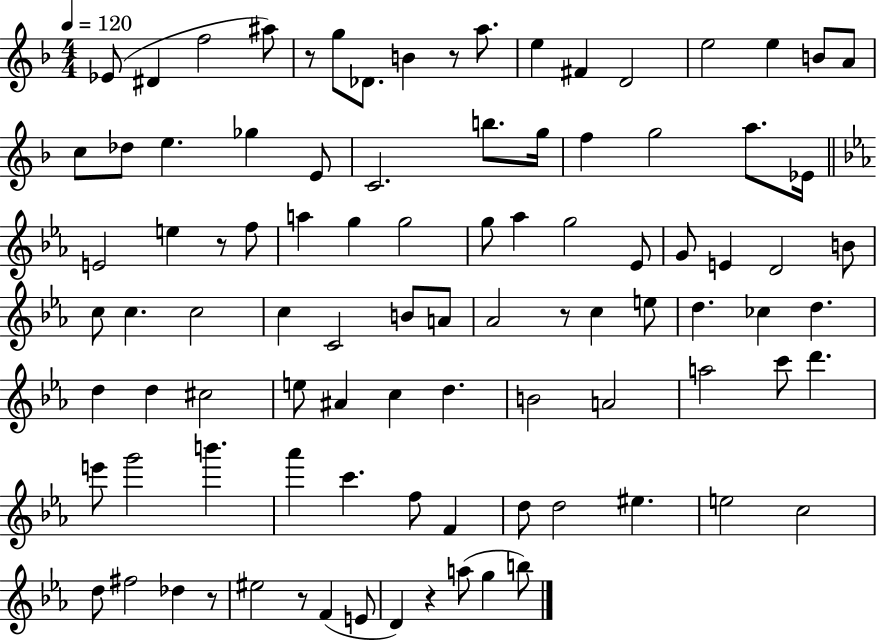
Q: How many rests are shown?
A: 7